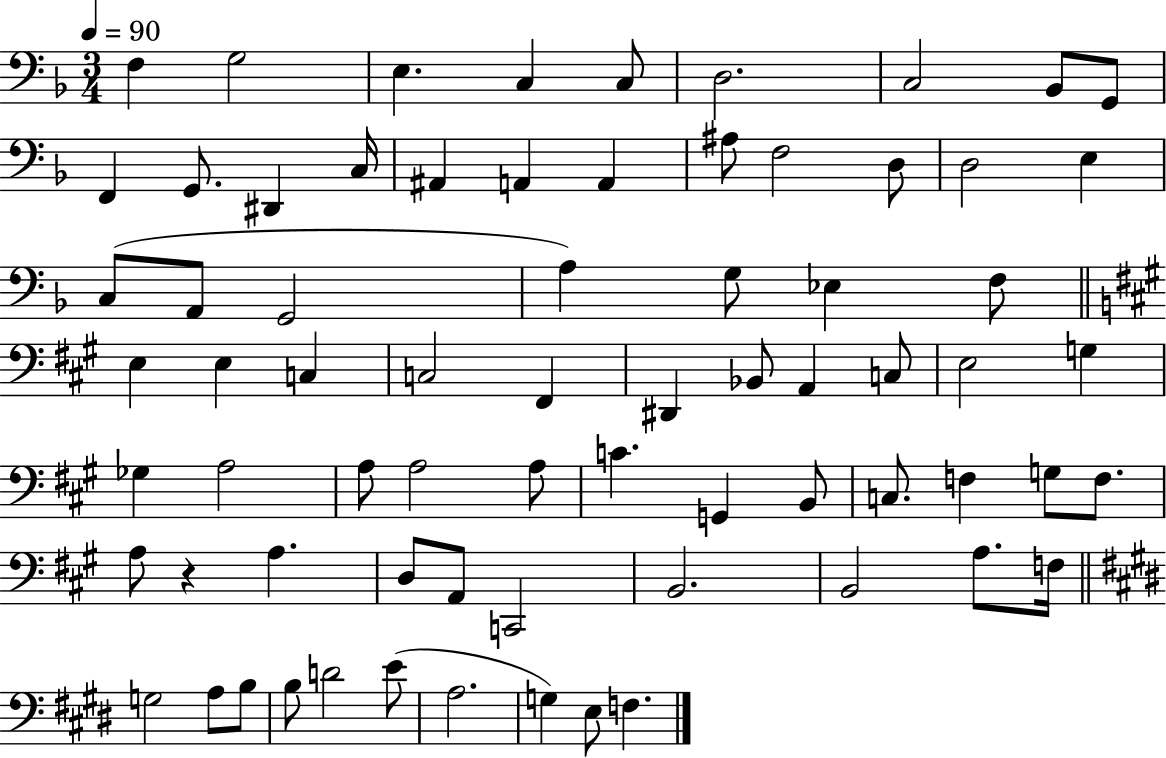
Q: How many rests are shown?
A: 1